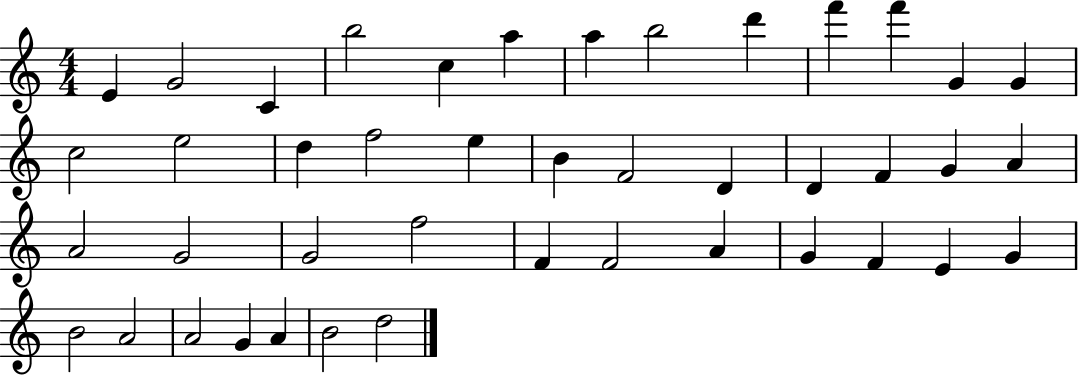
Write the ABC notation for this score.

X:1
T:
M:4/4
L:1/8
K:C
E2 G4 C2 | b4 c2 a2 | a2 b4 d'2 | f'2 f'2 G2 G2 |
c4 e4 | d2 f4 e2 | B2 F4 D2 | D2 F2 G2 A2 |
A4 G4 | G4 f4 | F2 F4 A2 | G2 F2 E2 G2 |
B4 A4 | A4 G2 A2 | B4 d4 |]